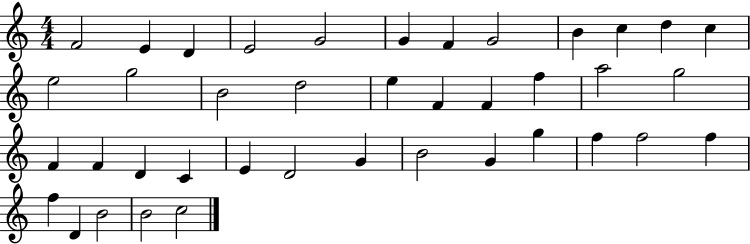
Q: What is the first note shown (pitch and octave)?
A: F4